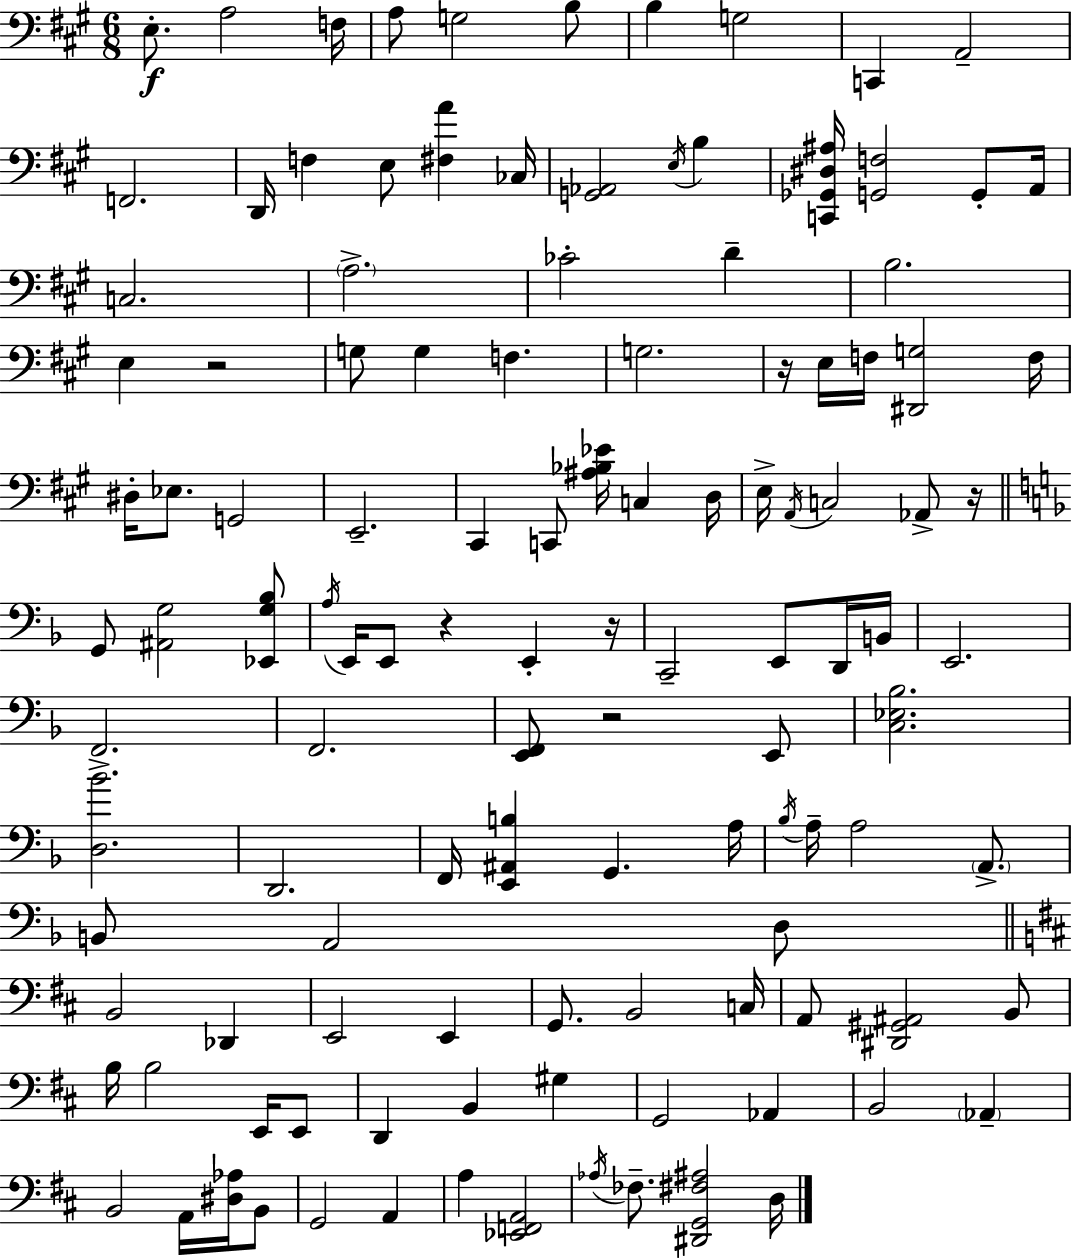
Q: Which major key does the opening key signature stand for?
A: A major